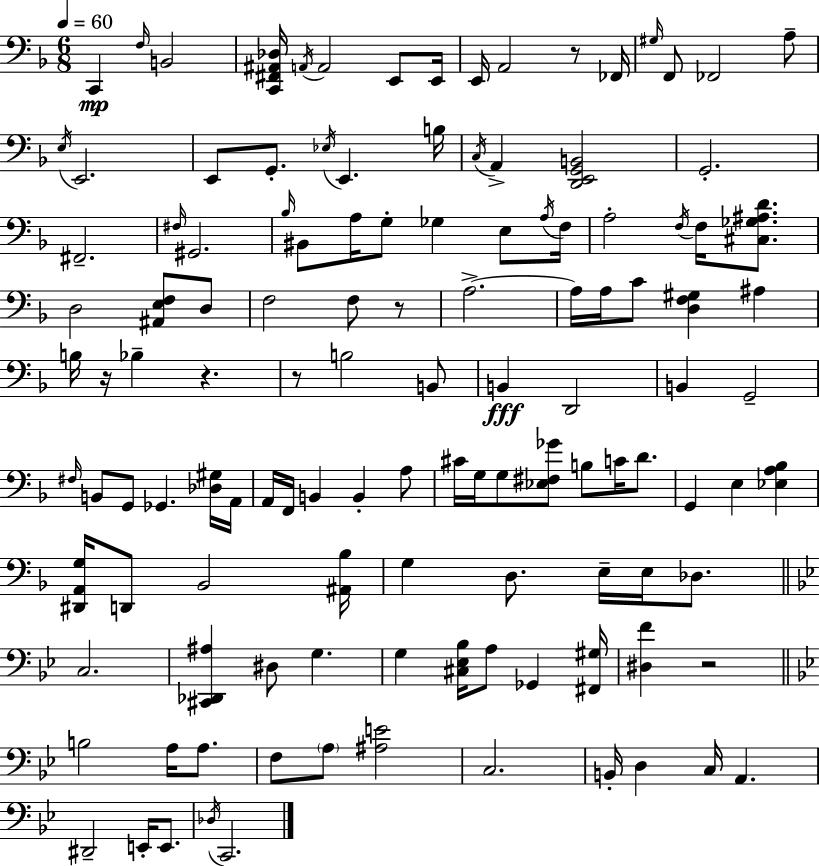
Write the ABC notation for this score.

X:1
T:
M:6/8
L:1/8
Q:1/4=60
K:F clef=bass
!mp!C,,2 {F,/2} =B,,4 | [C,,^F,,^A,,_D,]/2 {/=A,,/2} =A,,4 E,, E,,/2 | E,,/2 A,,4 z _F,,/2 | {^G,/2} F,, _F,,4 !tenuto!A, |
{/E,/2} E,,6 | E,, .G,,3/2 {/_E,/2} =E,,3 =B,/2 | {/C,/2} !accent!A,,2 [D,,E,,G,,=B,,]4 | .G,,6 |
!tenuto!^F,,6 | {^F,/2} ^G,,6 | {B,/2} ^B,, A,/2 .G, _G,2 E, {/A,/2} F,/2 | .A,4 {/F,/2} F,/2 [^C,_G,^A,D]3/2 |
D,4 [^A,,E,F,] D, | F,4 F, z | !accent!A,6- | A,/2 A,/2 C [D,F,^G,]2 ^A,2 |
=B,/2 z/2 !tenuto!_B,2 z3 | z =B,4 =B,, | !fff!=B,,2 D,,4 | =B,,2 !tenuto!G,,4 |
{^F,/2} =B,, G,, _G,,3 [_D,^G,]/2 A,,/2 | A,,/2 F,,/2 =B,,2 .=B,,2 A, | ^C/2 G,/2 G, [_E,^F,_G] =B, =C/2 D3/2 | G,,2 E,2 [_E,A,B,]2 |
[^D,,A,,G,]/2 =D,, B,,4 [^A,,B,]/2 | G,2 D,3/2 !tenuto!E,/2 E,/2 _D,3/2 ||
K:Gm clef=bass
C,6 | [^C,,_D,,^A,]2 ^D, G,3 | G,2 [^C,E,B,]/2 A, _G,,2 [^F,,^G,]/2 | [^D,F]2 z4 ||
K:Gm clef=bass
=B,4 A,/2 A,3/2 | F, A, [^A,=E]4 | C,6 | .=B,,/2 D,2 C,/2 A,,3 |
!tenuto!^D,,4 .=E,,/2 =E,,3/2 | {/_D,/2} C,,6 |]